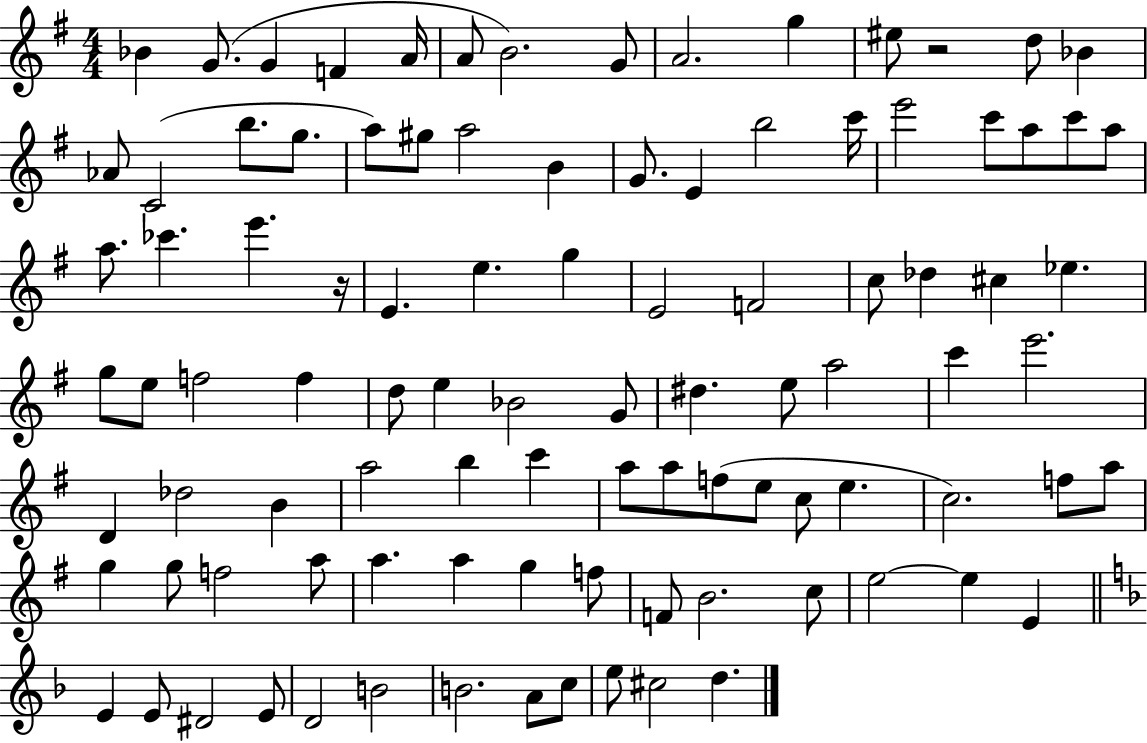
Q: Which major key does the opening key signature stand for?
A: G major